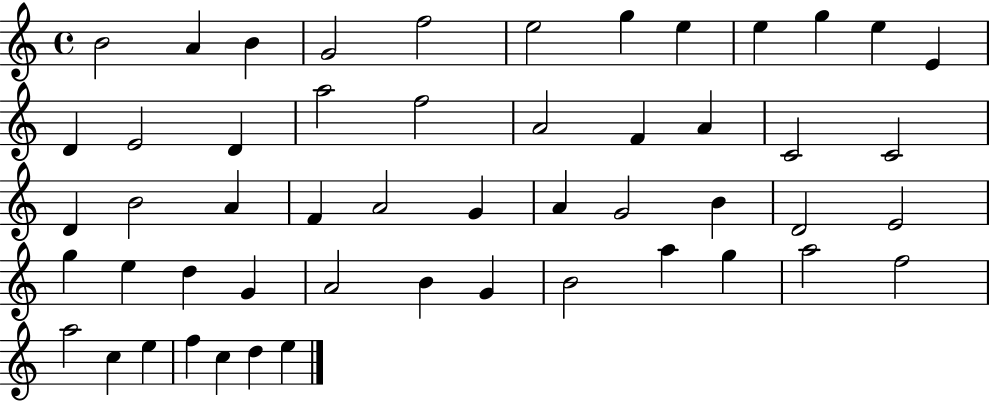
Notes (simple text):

B4/h A4/q B4/q G4/h F5/h E5/h G5/q E5/q E5/q G5/q E5/q E4/q D4/q E4/h D4/q A5/h F5/h A4/h F4/q A4/q C4/h C4/h D4/q B4/h A4/q F4/q A4/h G4/q A4/q G4/h B4/q D4/h E4/h G5/q E5/q D5/q G4/q A4/h B4/q G4/q B4/h A5/q G5/q A5/h F5/h A5/h C5/q E5/q F5/q C5/q D5/q E5/q